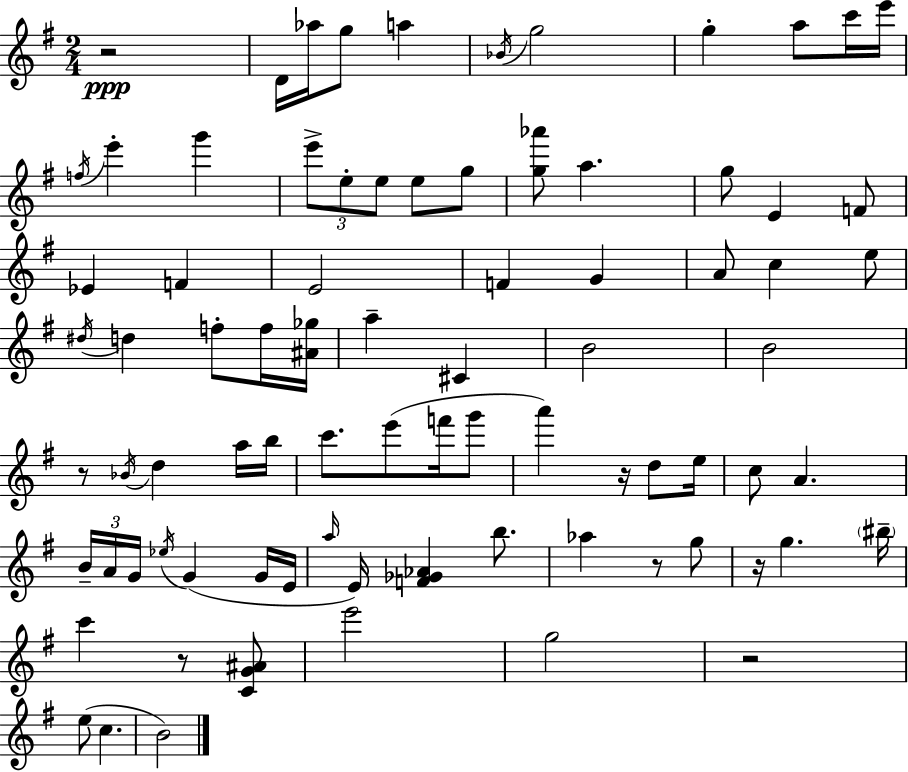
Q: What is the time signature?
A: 2/4